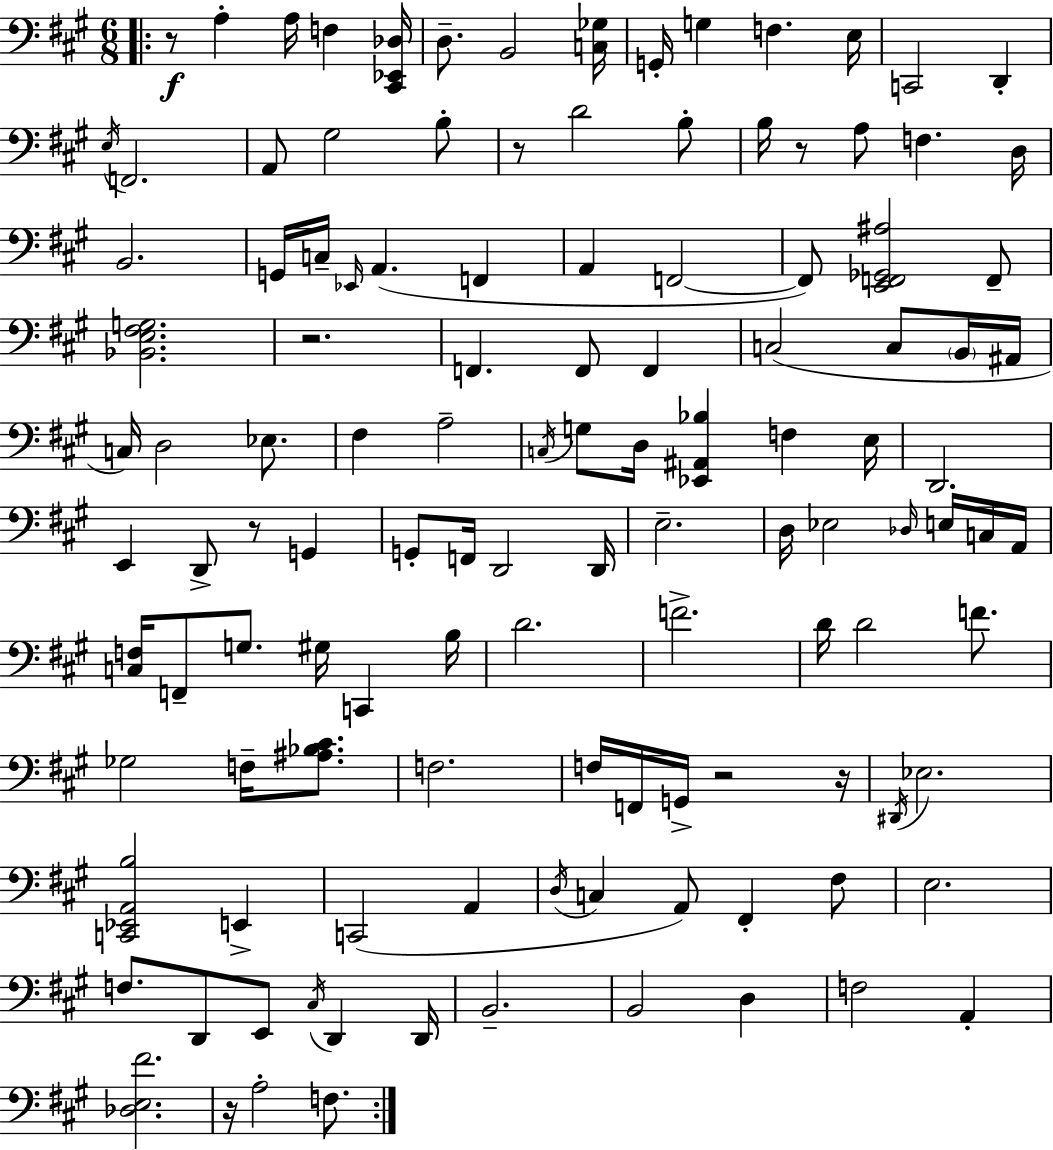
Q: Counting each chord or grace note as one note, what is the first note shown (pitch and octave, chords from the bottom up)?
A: A3